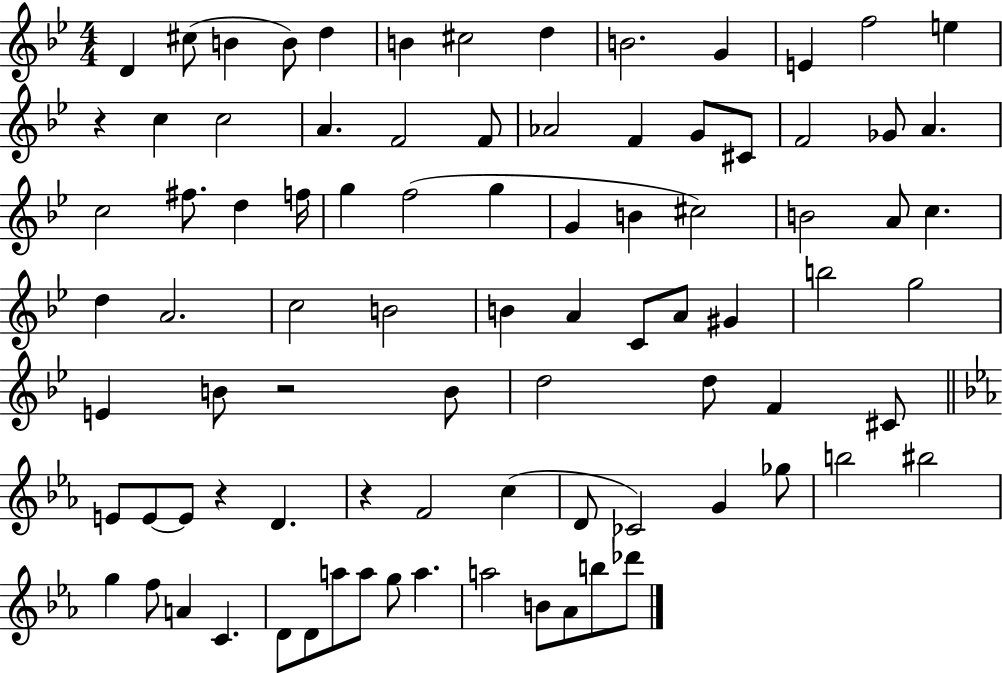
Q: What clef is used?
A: treble